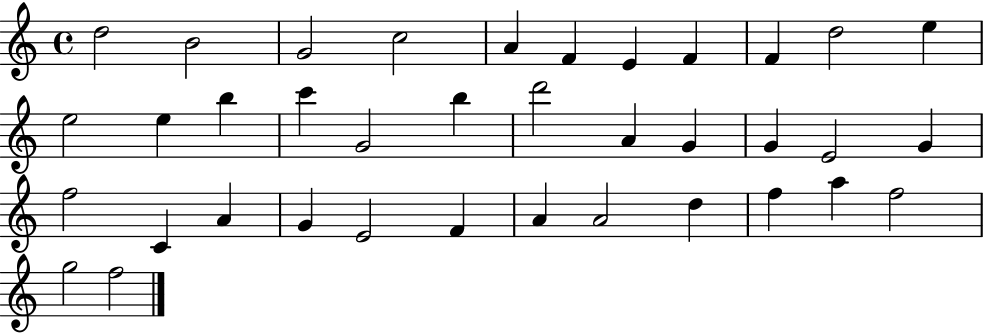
{
  \clef treble
  \time 4/4
  \defaultTimeSignature
  \key c \major
  d''2 b'2 | g'2 c''2 | a'4 f'4 e'4 f'4 | f'4 d''2 e''4 | \break e''2 e''4 b''4 | c'''4 g'2 b''4 | d'''2 a'4 g'4 | g'4 e'2 g'4 | \break f''2 c'4 a'4 | g'4 e'2 f'4 | a'4 a'2 d''4 | f''4 a''4 f''2 | \break g''2 f''2 | \bar "|."
}